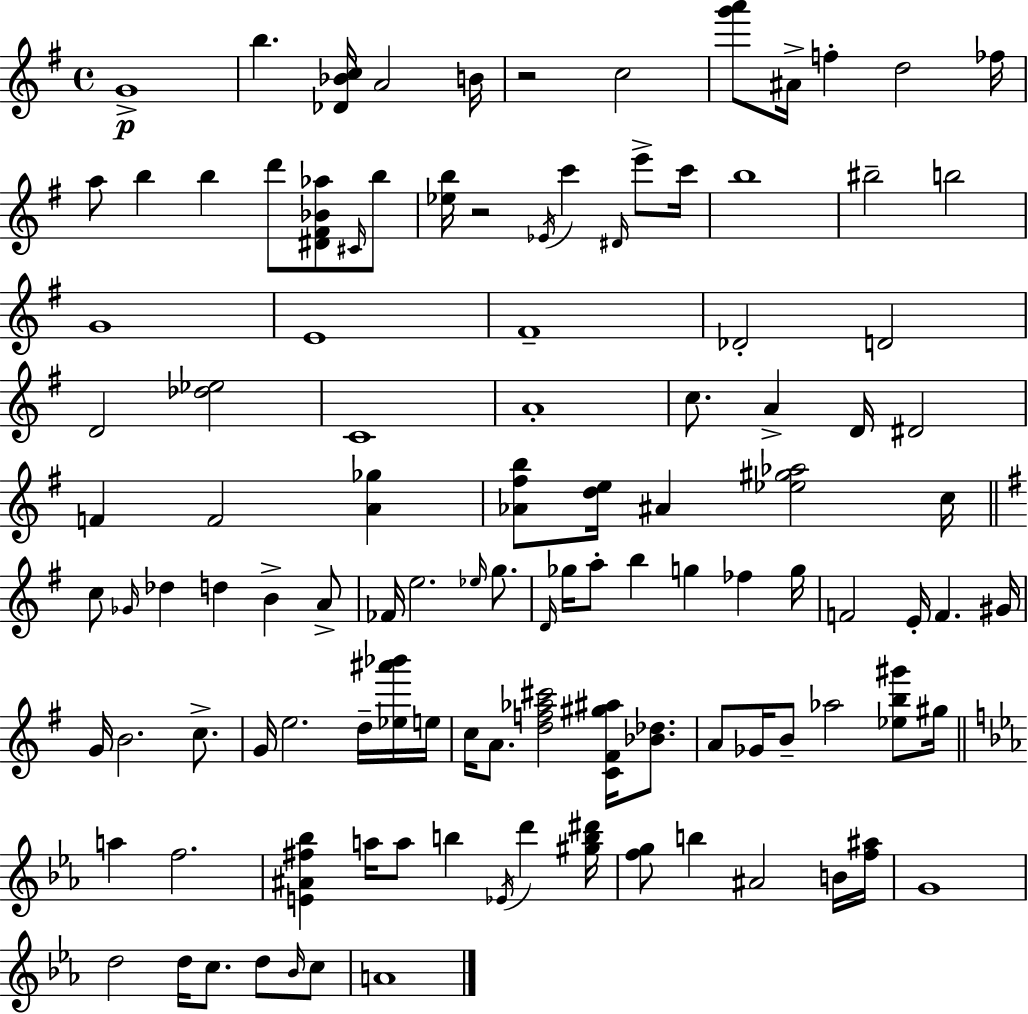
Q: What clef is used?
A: treble